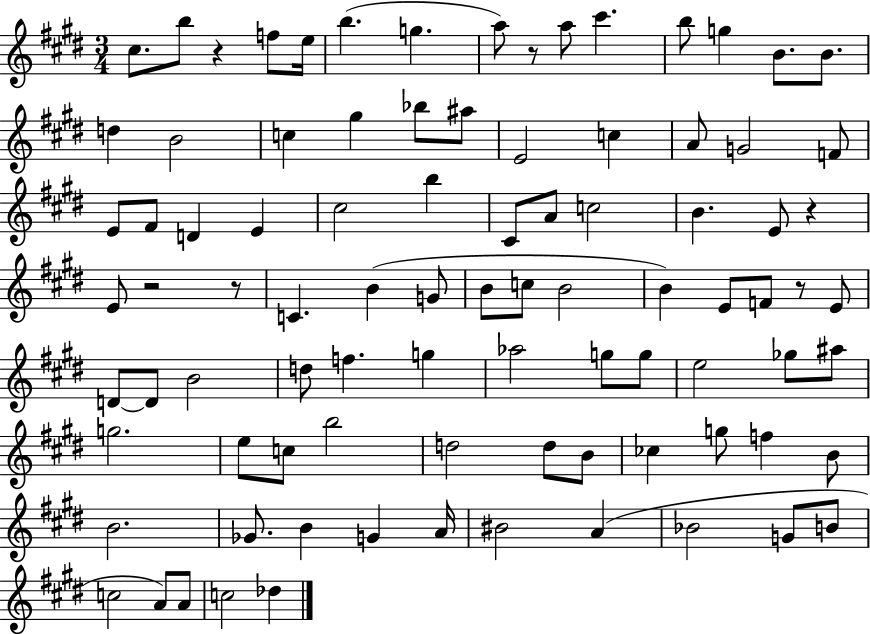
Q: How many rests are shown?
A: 6